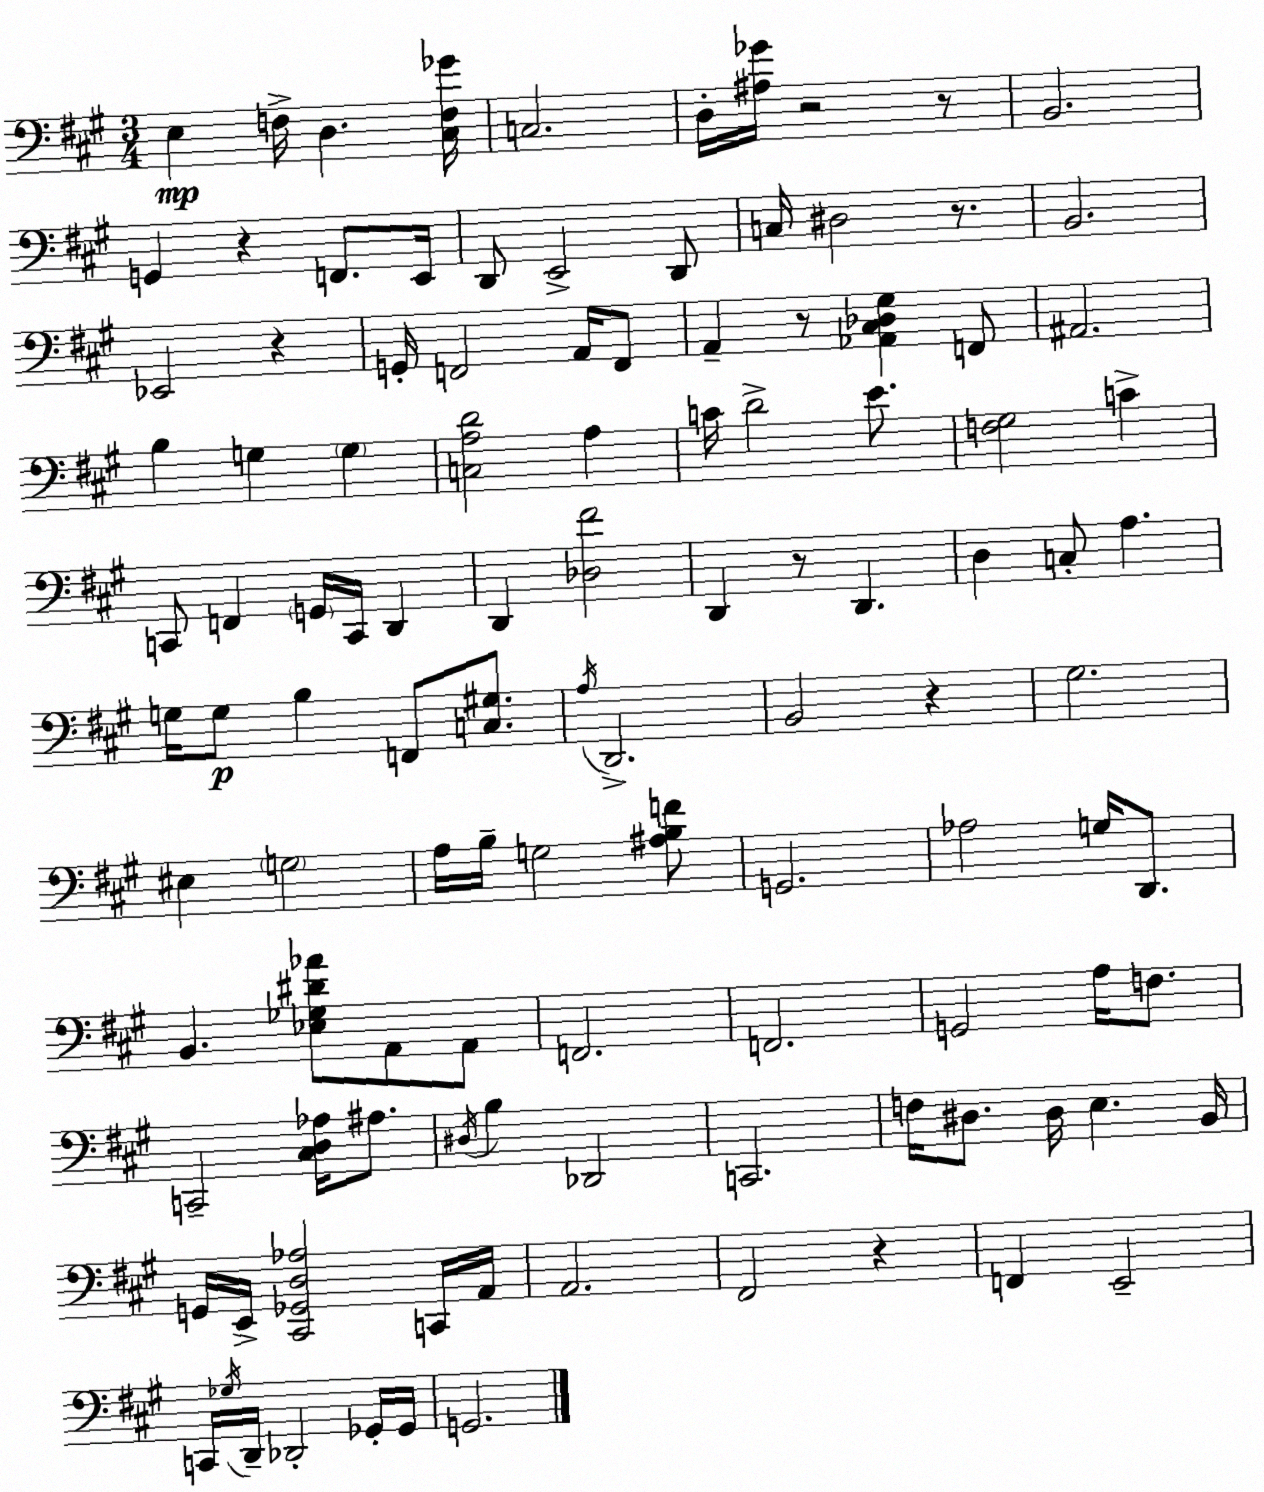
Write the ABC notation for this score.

X:1
T:
M:3/4
L:1/8
K:A clef=bass
!mp!E,2 !accent!=F,/2 D,3 [C,=F,_G]/2 | =C,6 | .D,/2 [^A,_G]/2 z4 z | B,,6 |
=G,,2 z2 =F,,3/2 E,,/2 | D,, !accent!E,,4 D,, | =C,/2 ^D,4 z3/2 | B,,6 |
_E,,4 z2 | .=G,,/2 =F,,4 A,,/2 =F,, | !tenuto!A,,2 z [_A,,C,_D,G,]2 =F,, | ^A,,6 |
B,2 =G,2 =G,2 | [=C,A,D]4 A,2 | =C/2 !accent!D4 E3/2 | [=F,G,]4 !accent!=C2 |
=C,, =F,,2 =G,,/2 =C,,/2 D,,2 | D,,2 [_D,F]4 | D,,2 z D,,3 | D,2 .=C, A,3 |
=G,/2 !p!=G, B,2 =F,, [=C,^G,]3/2 | {/A,/2} !accent!D,,6 | B,,4 z2 | G,6 |
^E,2 =G,4 | A,/2 !tenuto!B,/2 =G,4 [^A,B,=F] | =G,,6 | _A,4 =G,/2 D,,3/2 |
B,,3 [_E,_G,^D_A] =A,, =A,, | =F,,6 | =F,,6 | =G,,4 A,/2 =F,3/2 |
!tenuto!=C,,4 [^C,D,_A,]/2 ^A,3/2 | {/^D,/2} B,2 _D,,4 | =C,,6 | =F,/2 ^D,3/2 ^D,/2 E,3 B,,/2 |
=G,,/2 !accent!E,,/2 [C,,_G,,D,_A,]4 =C,,/2 =A,,/2 | A,,6 | F,,4 z2 | =F,,2 !tenuto!E,,4 |
=C,,/2 {/_G,/2} !tenuto!D,,/2 ._D,,4 ._G,,/2 _G,,/2 | =G,,6 |]